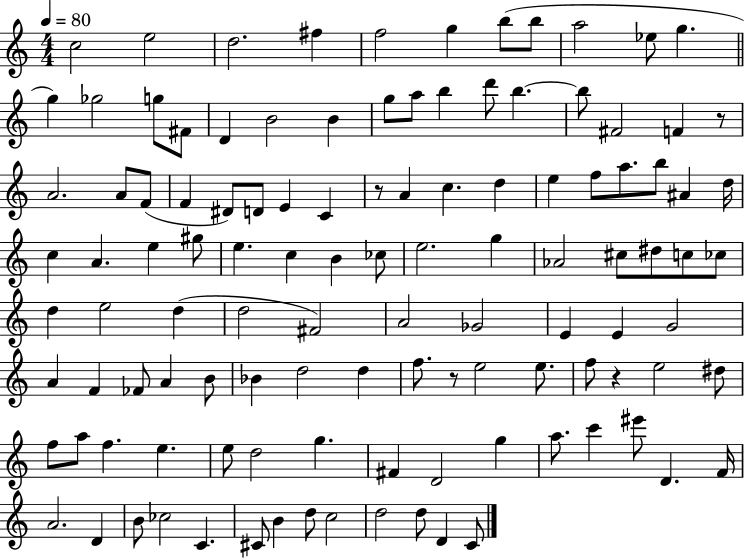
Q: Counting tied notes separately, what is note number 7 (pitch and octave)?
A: B5